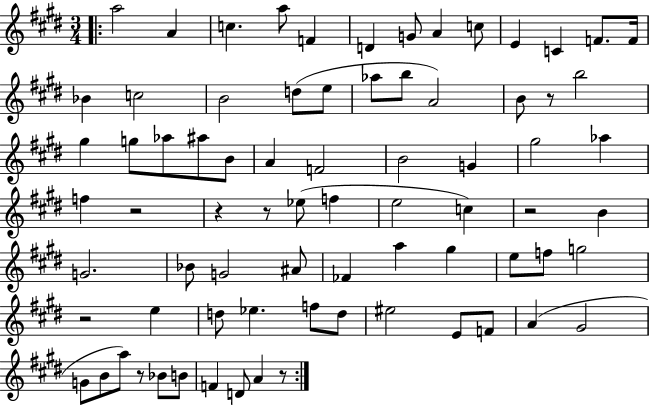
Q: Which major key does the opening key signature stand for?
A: E major